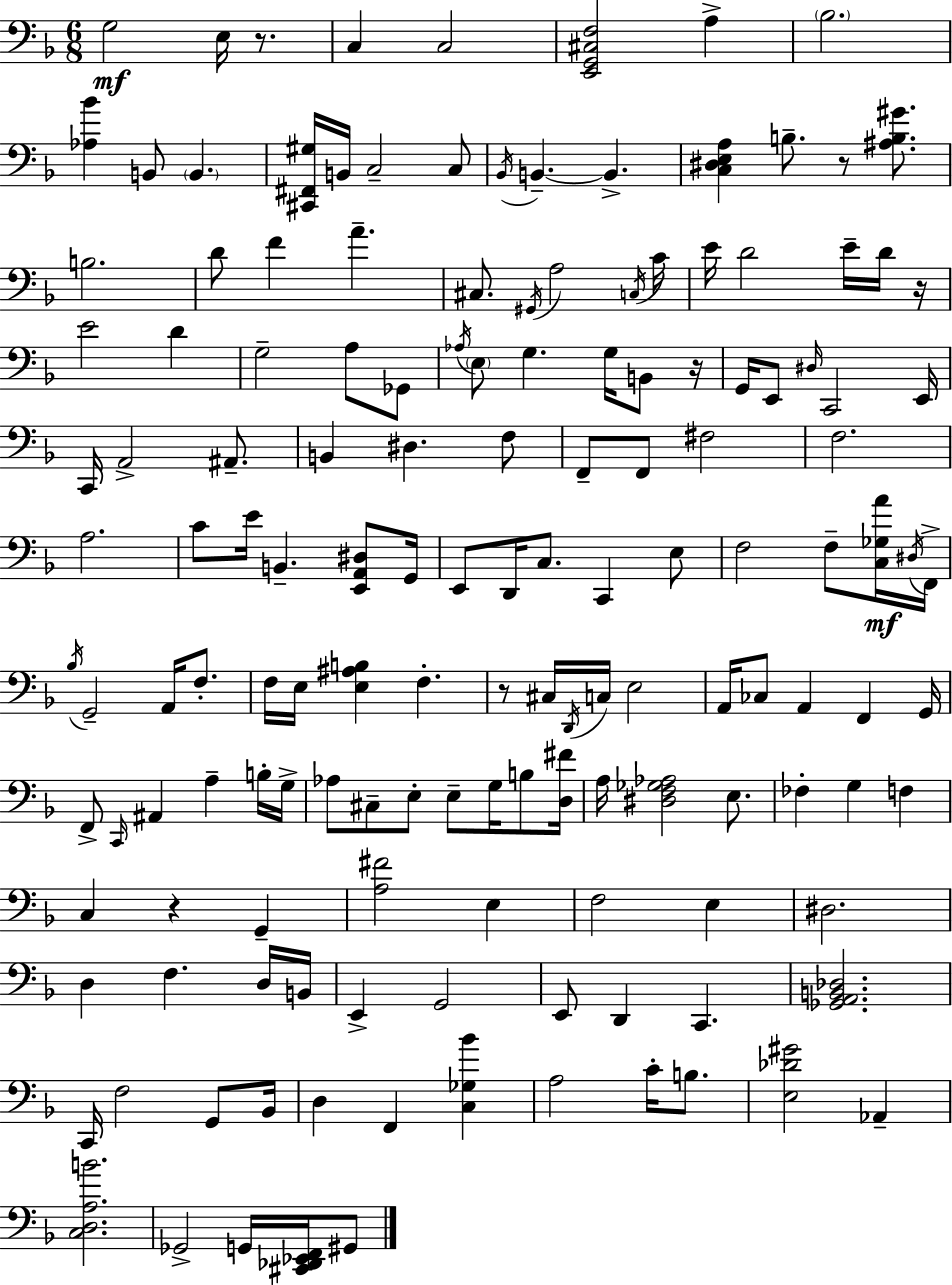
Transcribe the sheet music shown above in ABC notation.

X:1
T:
M:6/8
L:1/8
K:F clef=bass
!mf!G,4 E,/2 z3/2 | C,2 C,4 | [E,,G,,^C,F,]4 !accent!A,2 | B,6 |
[_A,B]2 =B,, =B,,3 | [^C,,^F,,^G,]/2 =B,,/2 !tenuto!=C,4 =C, | {/B,,/2} !tenuto!=B,,3- !accent!=B,,3 | [C,^D,E,A,]2 !tenuto!=B,3/2 z [^A,=B,^G]3/2 |
=B,6 | D F2 !tenuto!A3 | ^C,3/2 {/^G,,/2} A,4 {/=C,/2} =C/2 | E/2 D4 !tenuto!E/2 D/2 z/2 |
E4 D2 | !tenuto!G,4 A, _G,, | {/_A,/2} E, G,3 G,/2 =B,, z/2 | G,,/2 E,, {^D,/2} C,,4 E,,/2 |
C,,/2 !accent!A,,4 !tenuto!^A,,3/2 | =B,,2 ^D,3 F, | !tenuto!F,, F,, ^F,4 | F,6 |
A,6 | C E/2 !tenuto!=B,,3 [E,,A,,^D,] G,,/2 | E,, D,,/2 C,3/2 C,,2 E, | F,4 !tenuto!F, !mf![C,_G,A]/2 {/^D,/2} !accent!F,,/2 |
{/B,/2} !tenuto!G,,4 A,,/2 .F,3/2 | F,/2 E,/2 [E,^A,=B,]2 .F,3 | z ^C,/2 {/D,,/2} =C,/2 E,4 | A,,/2 _C, A,,2 F,,2 G,,/2 |
!accent!F,, {C,,/2} ^A,,2 !tenuto!=A,2 .=B,/2 !accent!G,/2 | _A, !tenuto!^C, .E, !tenuto!E, G,/2 =B, [D,^F]/2 | A,/2 [^D,F,_G,_A,]4 E,3/2 | ._F,2 G,2 =F,2 |
C,2 z2 !tenuto!G,,2 | [A,^F]4 E,2 | F,4 E,2 | ^D,6 |
D,2 F,3 D,/2 =B,,/2 | !accent!E,,2 G,,4 | E,, D,,2 C,,3 | [_G,,A,,=B,,_D,]6 |
C,,/2 F,4 G,, B,,/2 | D,2 F,,2 [C,_G,B]2 | A,4 .C/2 =B,3/2 | [E,_D^G]4 !tenuto!_A,,2 |
[C,D,A,=B]6 | !accent!_G,,4 =G,,/2 [^C,,_D,,_E,,F,,]/2 ^G,, |]